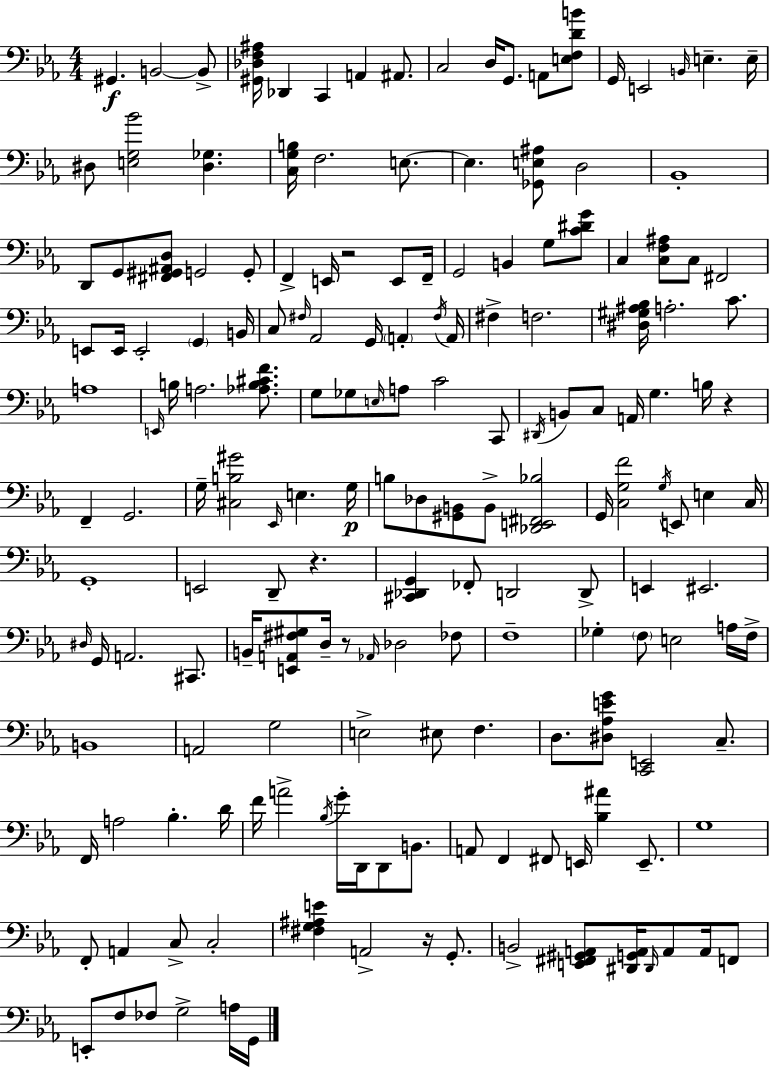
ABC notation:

X:1
T:
M:4/4
L:1/8
K:Eb clef=bass
!f!^G,,3 =B,,4- !accent!=B,, | [^G,,_D,F,^A,]/2 _D,,2 C,,2 =A,,2 ^A,,3/2 | C,4 D,/2 G,,3/2 =A,, [=E,F,D=B] | G,,/2 =E,,4 {=B,,/2} !tenuto!=E,3 !tenuto!=E,/2 |
^D, [=E,G,B]4 [^D,_G,]3 | [C,G,=B,]/2 F,6 =E,3/2- | =E,3 [_G,,=E,^A,] D,4 | .B,,8 |
D,, G,, [^F,,^G,,^A,,D,] =G,,4 .=G,, | !accent!F,,2 =E,,/2 z4 =E,, !tenuto!F,,/2 | G,,4 =B,,2 G, [C^DG] | C,2 [C,F,^A,] C, ^F,,4 |
=E,, =E,,/2 .=E,,4 G,,2 =B,,/2 | C, {^F,/2} A,,4 G,,/2 .=A,,2 {/^F,/2} =A,,/2 | !accent!^F,2 =F,6 | [^D,^G,^A,B,]/2 .=A,6 C3/2 |
=A,8 | {=E,,/2} =B,/2 =A,6 [_A,=B,^CF]3/2 | G, _G, {=E,/2} =A, C4 C,, | {/^D,,/2} =B,, C, =A,,/2 G,3 =B,/2 z2 |
!tenuto!F,,2 G,,6 | !tenuto!G,/2 [^C,=B,^G]4 {E,,/2} =E,3 !p!=G,/2 | =B, _D, [^G,,=B,,] !accent!=B,, [_D,,=E,,^F,,_B,]4 | G,,/2 [C,G,F]4 {/G,/2} =E,, =E,2 C,/2 |
.G,,8 | =E,,4 !tenuto!D,, z3 | [^C,,_D,,G,,]2 ._F,, =D,,4 !accent!=D,, | =E,,2 ^E,,6 |
{^D,/2} G,,/2 =A,,6 ^C,,3/2 | !tenuto!=B,,/2 [=E,,=A,,^F,^G,] !tenuto!D,/2 z {_A,,/2} _D,4 _F, | !tenuto!F,8 | ._G,2 F, =E,4 =A,/2 !accent!F,/2 |
=B,,8 | =A,,4 G,4 | !accent!=E,4 ^E, F,3 | D,3/2 [^D,A,=EG] [C,,=E,,]4 !tenuto!C,3/2 |
F,,/2 =A,4 .B,3 D/2 | F/2 !accent!=A4 {/B,/2} .G/2 D,,/2 D,, =B,,3/2 | =A,, F,,2 ^F,, =E,,/2 [B,^A]2 !tenuto!=E,,3/2 | G,8 |
.F,, =A,,2 !accent!C, .C,4 | [^F,G,^A,=E]2 !accent!=A,,4 z/2 .G,,3/2 | !accent!=B,,4 [=E,,^F,,^G,,=A,,] [^D,,=G,,=A,,]/2 {^D,,/2} =A,, =A,,/2 =F,, | .=E,, F, _F, !accent!G,4 =A,/2 G,,/2 |]